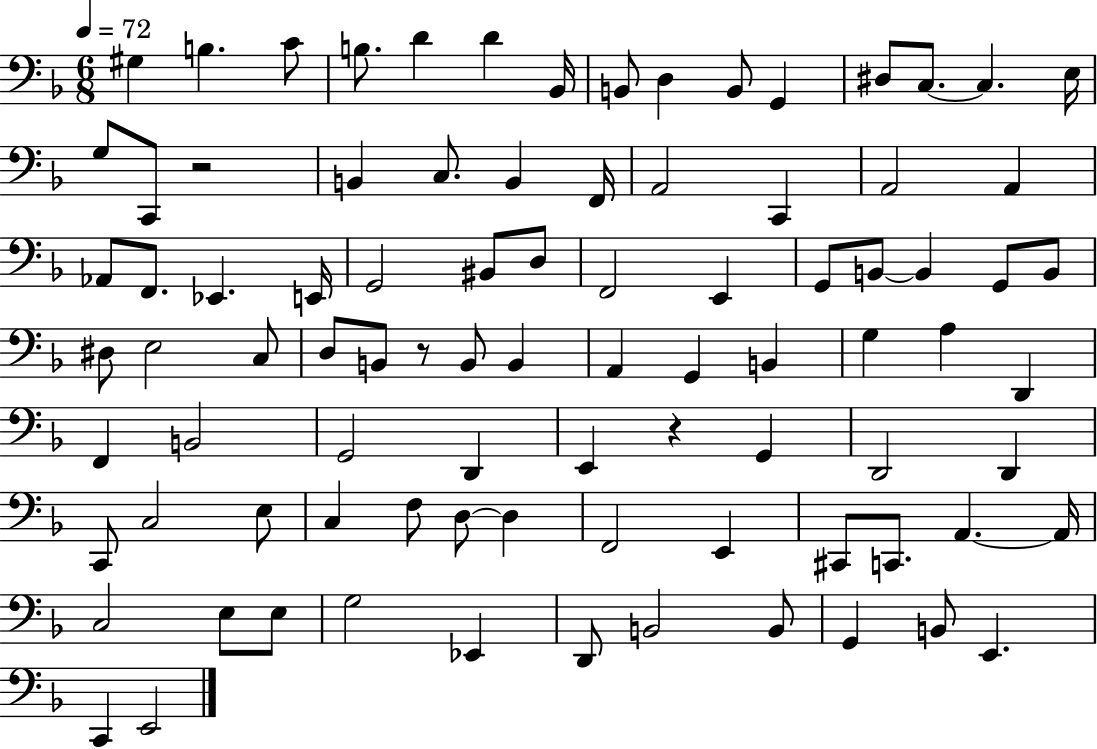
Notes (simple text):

G#3/q B3/q. C4/e B3/e. D4/q D4/q Bb2/s B2/e D3/q B2/e G2/q D#3/e C3/e. C3/q. E3/s G3/e C2/e R/h B2/q C3/e. B2/q F2/s A2/h C2/q A2/h A2/q Ab2/e F2/e. Eb2/q. E2/s G2/h B#2/e D3/e F2/h E2/q G2/e B2/e B2/q G2/e B2/e D#3/e E3/h C3/e D3/e B2/e R/e B2/e B2/q A2/q G2/q B2/q G3/q A3/q D2/q F2/q B2/h G2/h D2/q E2/q R/q G2/q D2/h D2/q C2/e C3/h E3/e C3/q F3/e D3/e D3/q F2/h E2/q C#2/e C2/e. A2/q. A2/s C3/h E3/e E3/e G3/h Eb2/q D2/e B2/h B2/e G2/q B2/e E2/q. C2/q E2/h